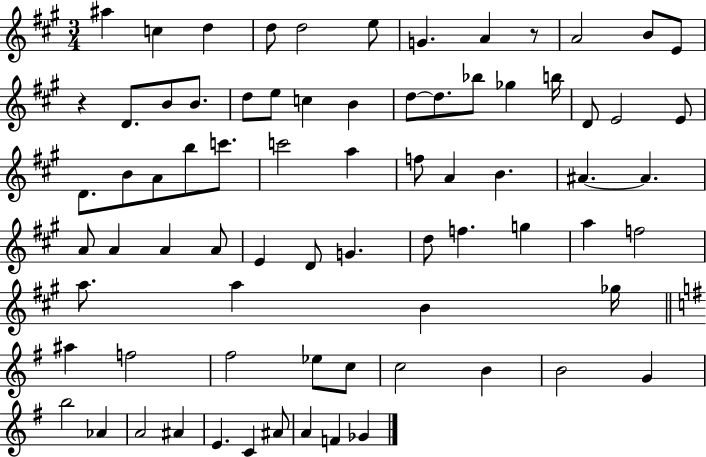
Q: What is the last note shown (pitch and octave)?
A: Gb4